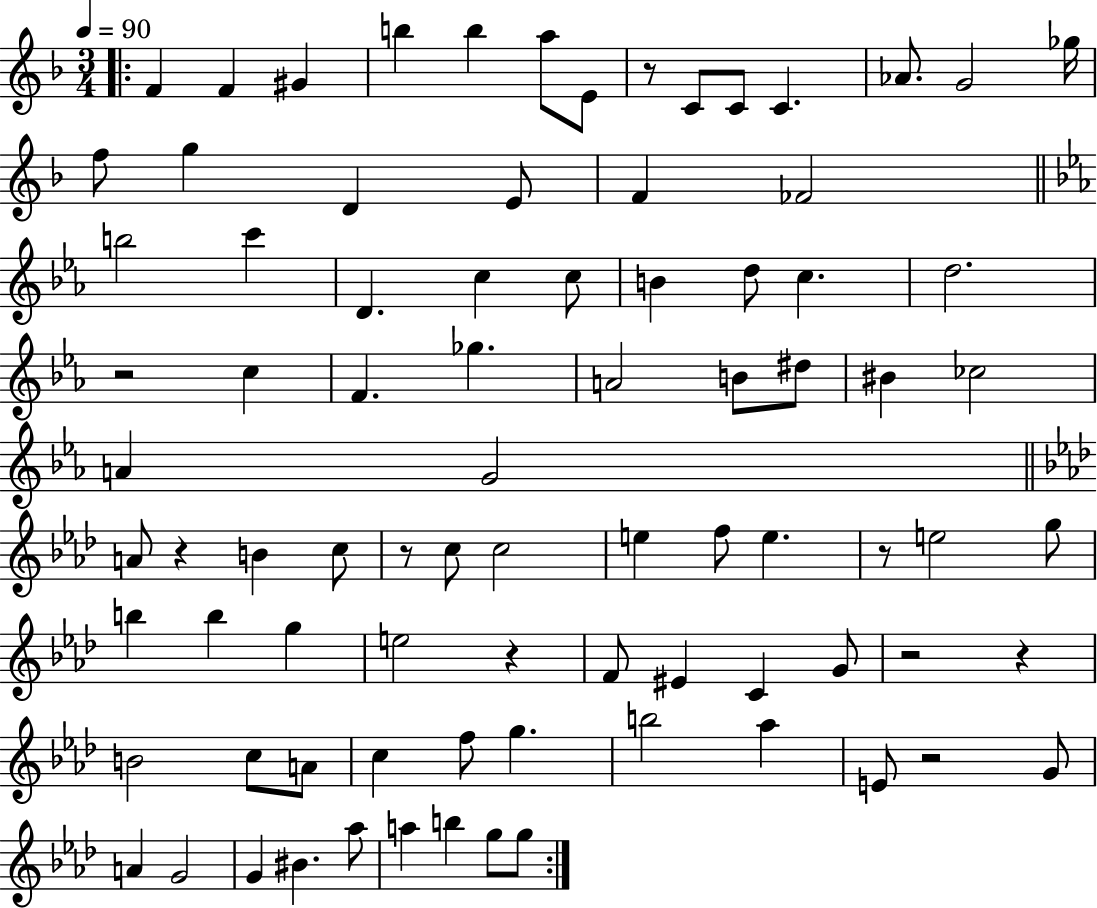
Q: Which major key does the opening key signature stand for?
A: F major